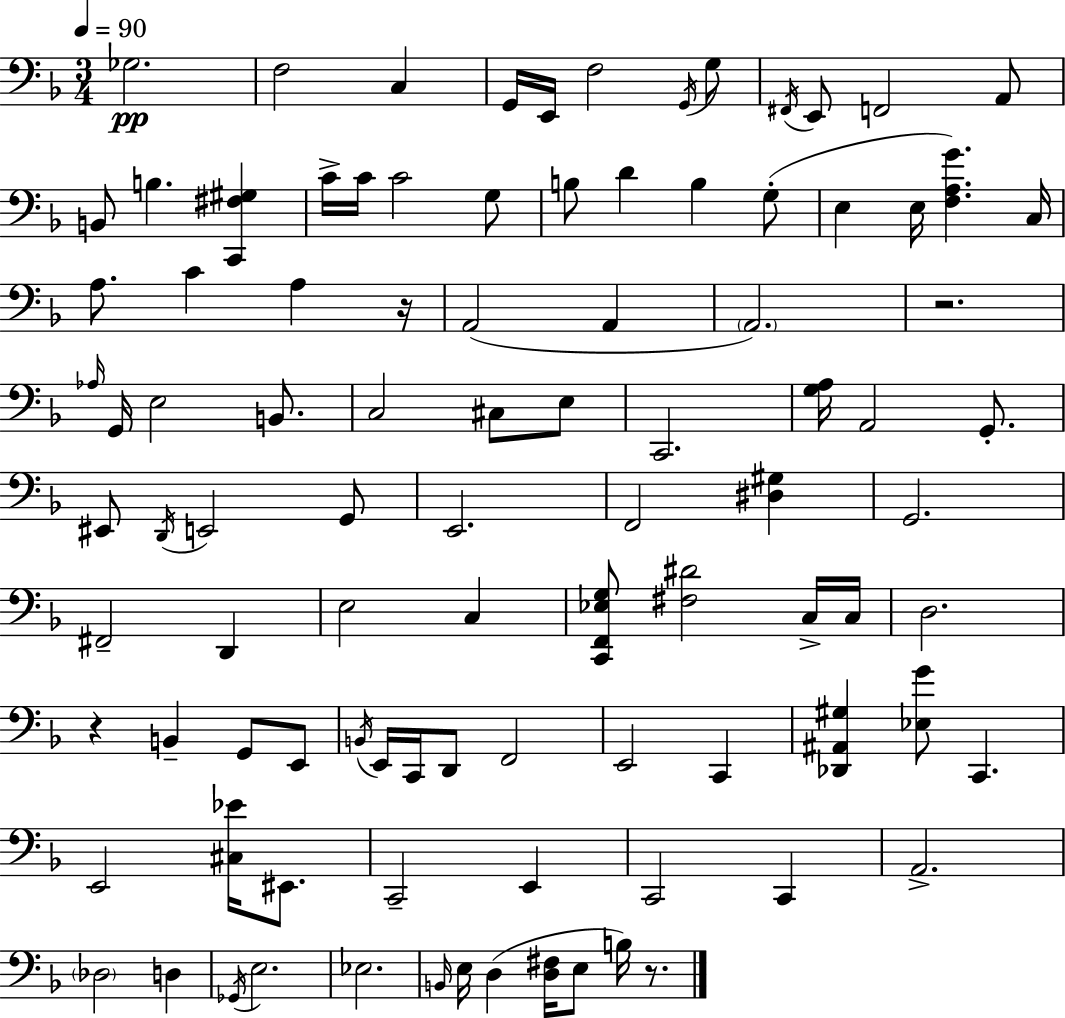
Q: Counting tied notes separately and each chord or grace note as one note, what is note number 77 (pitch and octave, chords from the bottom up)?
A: E#2